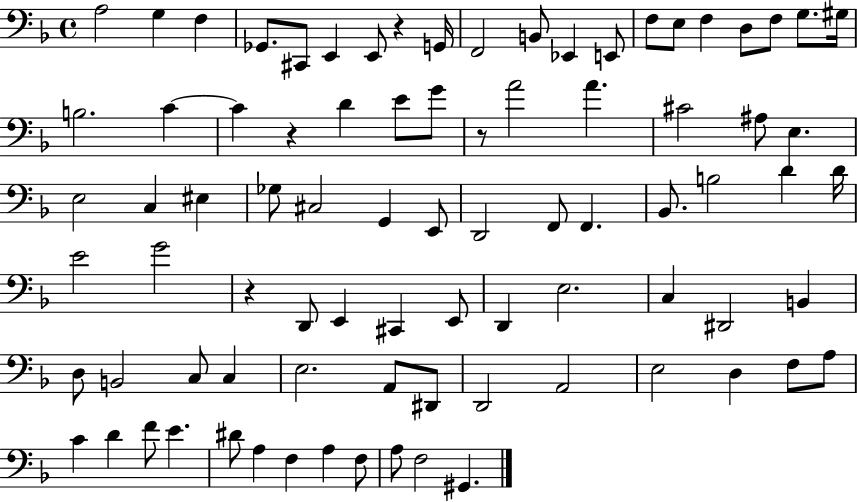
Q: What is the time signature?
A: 4/4